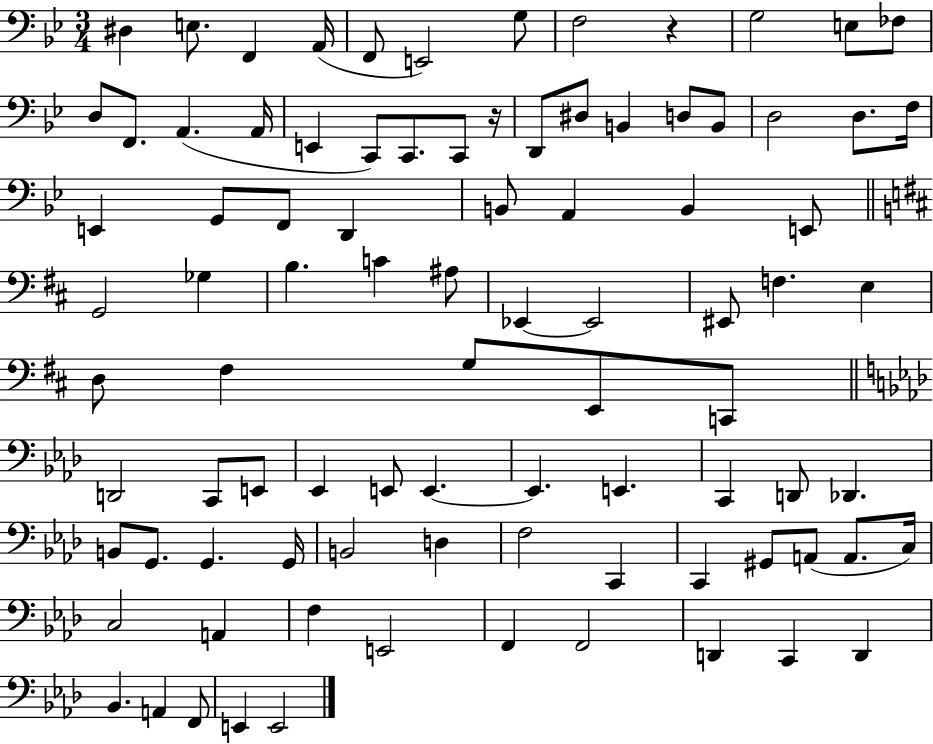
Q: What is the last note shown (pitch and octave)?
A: E2